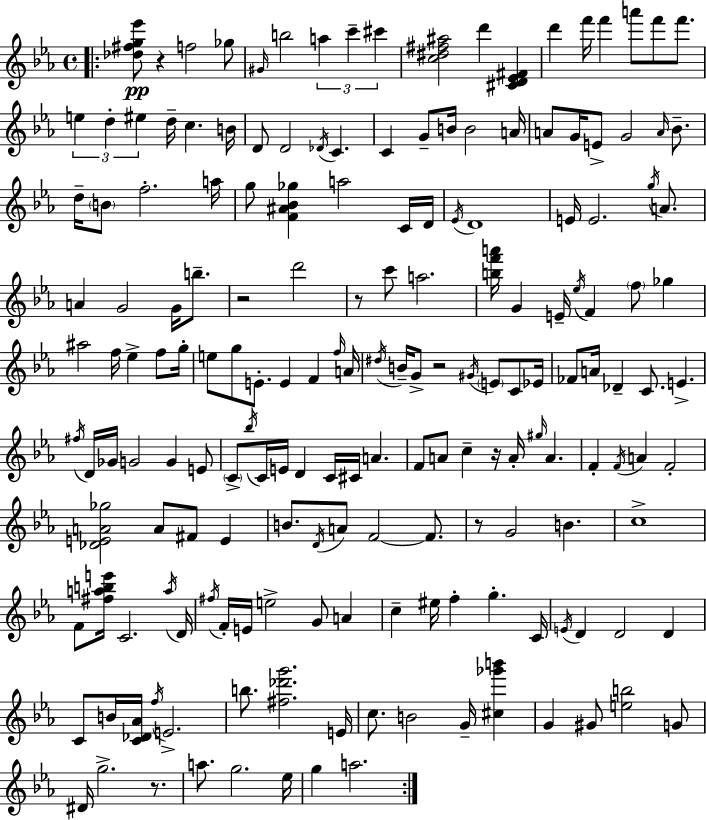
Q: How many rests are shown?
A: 7